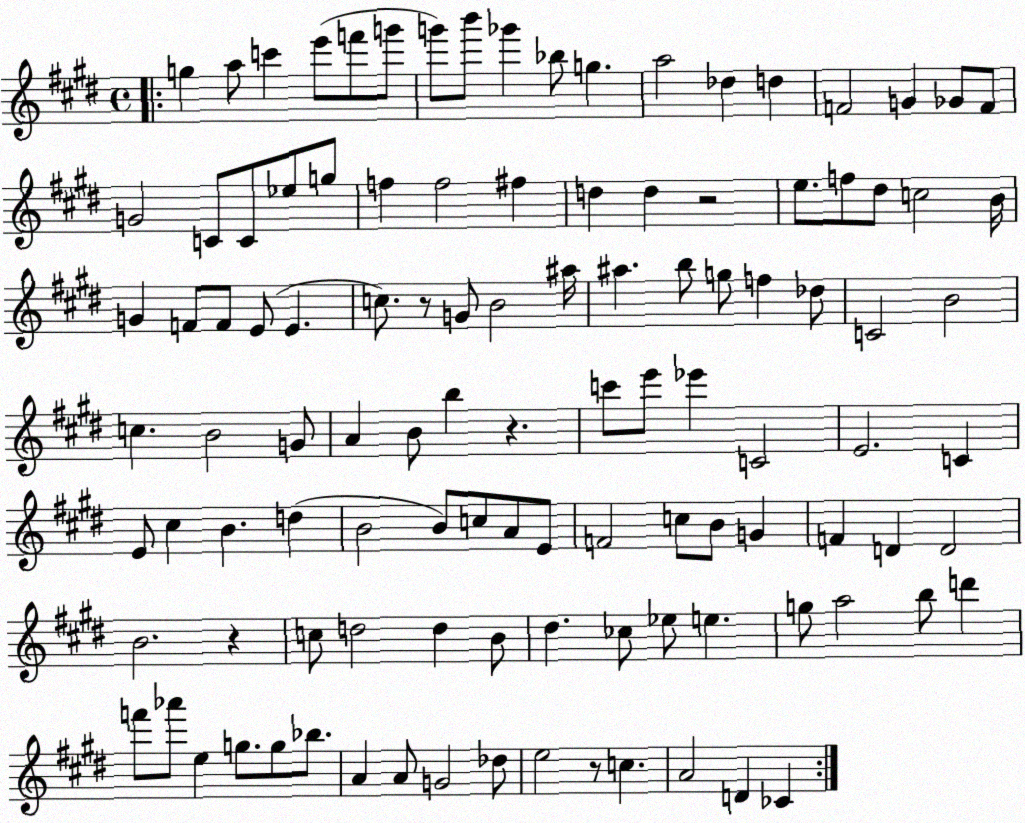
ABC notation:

X:1
T:
M:C
L:1/8
K:E
|: =g2 a =c'2 (e' =f' =g' | =g') b' _g'2 _b =g3 | a4 _d2 =d2 | =F4 =G2 _G =F |
=G4 =C =C _e =g | =f2 =f4 ^f2 | =d2 =d2 z4 | e3/2 =f d =c4 B/2 |
=G2 =F =F (E E3 | =c3/2) z =G B4 ^a/2 | ^a3 b =g =f2 _d | =C4 B4 |
=c3 B4 =G | A2 B b2 z3 | =c' e' _e'2 =C4 | E6 =C2 |
E c2 B3 (=d2 | B4 B) =c A E | =F4 =c B =G2 | =F2 =D2 =D4 |
B6 z2 | =c =d4 =d2 B | d3 _c _e =e3 | =g a4 b =d'2 |
=f' _a' e2 =g3/2 =g _b3/2 | A2 A =G4 _d | e4 z =c3 | A4 =D2 _C2 :|